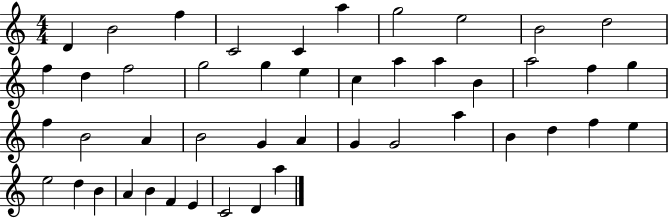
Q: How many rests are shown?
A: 0